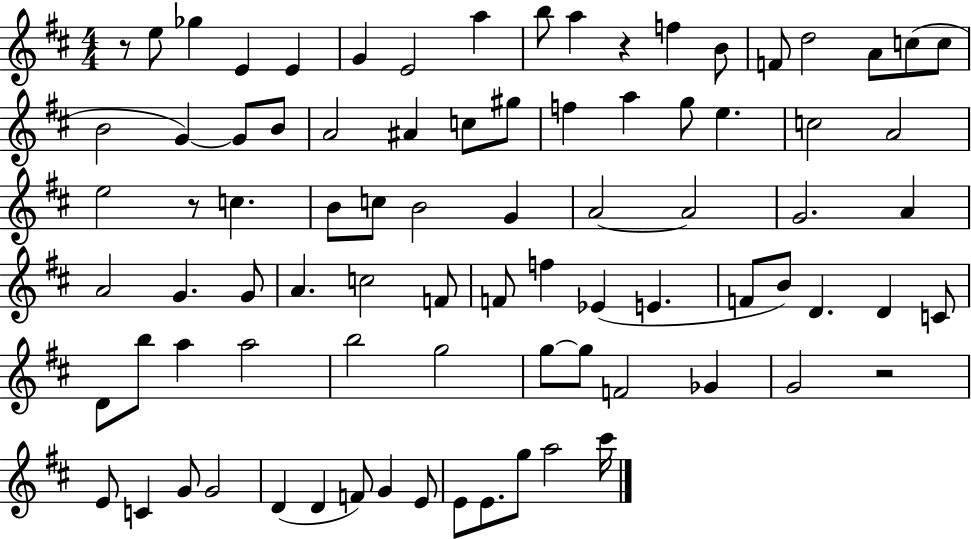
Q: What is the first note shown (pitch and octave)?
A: E5